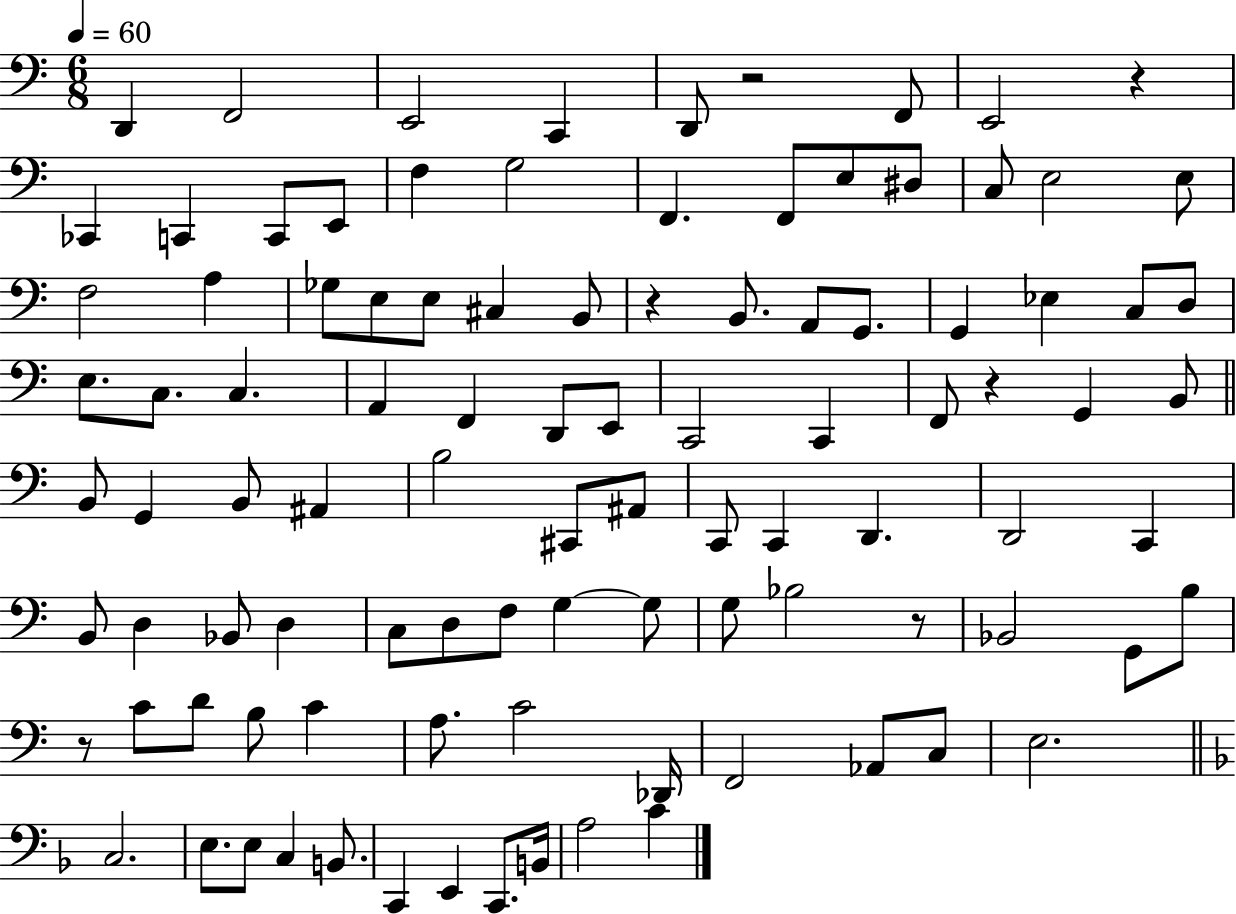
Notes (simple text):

D2/q F2/h E2/h C2/q D2/e R/h F2/e E2/h R/q Cb2/q C2/q C2/e E2/e F3/q G3/h F2/q. F2/e E3/e D#3/e C3/e E3/h E3/e F3/h A3/q Gb3/e E3/e E3/e C#3/q B2/e R/q B2/e. A2/e G2/e. G2/q Eb3/q C3/e D3/e E3/e. C3/e. C3/q. A2/q F2/q D2/e E2/e C2/h C2/q F2/e R/q G2/q B2/e B2/e G2/q B2/e A#2/q B3/h C#2/e A#2/e C2/e C2/q D2/q. D2/h C2/q B2/e D3/q Bb2/e D3/q C3/e D3/e F3/e G3/q G3/e G3/e Bb3/h R/e Bb2/h G2/e B3/e R/e C4/e D4/e B3/e C4/q A3/e. C4/h Db2/s F2/h Ab2/e C3/e E3/h. C3/h. E3/e. E3/e C3/q B2/e. C2/q E2/q C2/e. B2/s A3/h C4/q